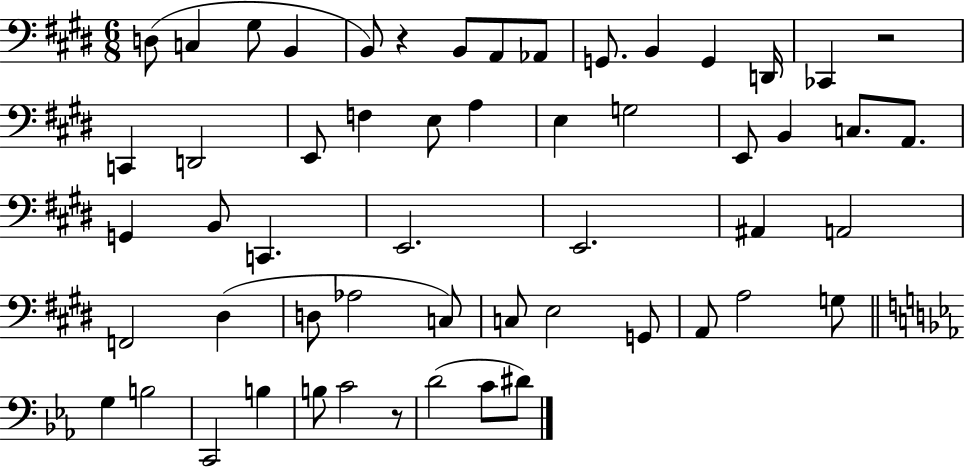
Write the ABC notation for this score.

X:1
T:
M:6/8
L:1/8
K:E clef=bass
(=D, =C,2 G, B,,2 | B,,) z2 B,, A,, _A,, | =G,,3/2 B,,2 =G,,2 =D,,/2 | _C,,2 z4 |
=C,,2 =D,,4 | E,, =F,2 E, A,2 | E,2 =G,4 | E,, B,,2 =C,3/2 A,,3/2 |
=G,,2 B,, =C,,3 | E,,6 | E,,6 | ^A,,2 =A,,4 |
=F,,4 (D,2 | =D, _A,4 =C,) | =C, E,4 =G,, | A,, A,4 =G, ||
K:Eb clef=bass
G,2 =B,4 | C,,4 =B,2 | =B, C4 z | (D4 C ^D) |]